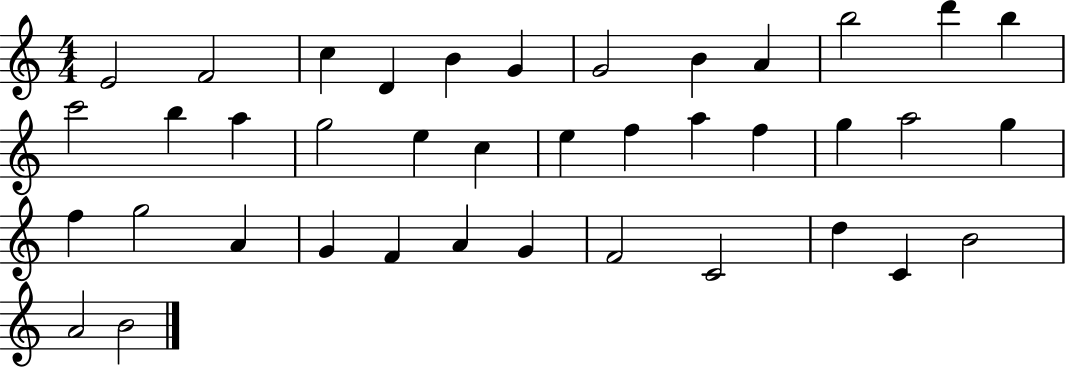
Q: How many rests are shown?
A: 0